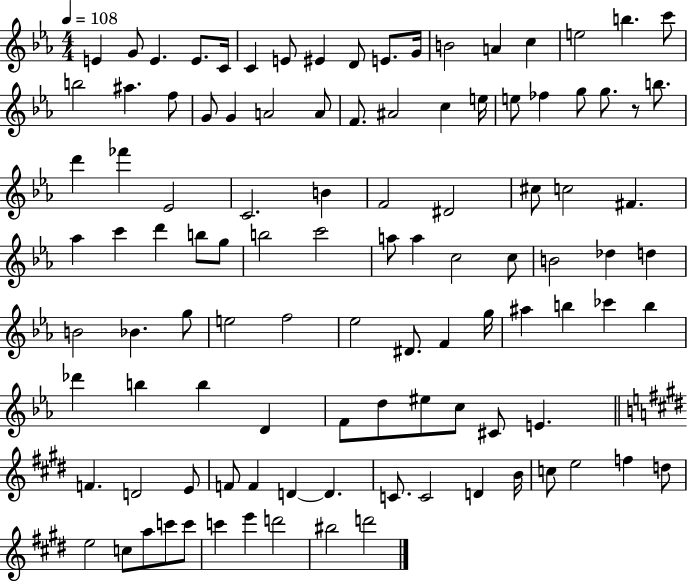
E4/q G4/e E4/q. E4/e. C4/s C4/q E4/e E#4/q D4/e E4/e. G4/s B4/h A4/q C5/q E5/h B5/q. C6/e B5/h A#5/q. F5/e G4/e G4/q A4/h A4/e F4/e. A#4/h C5/q E5/s E5/e Fb5/q G5/e G5/e. R/e B5/e. D6/q Fb6/q Eb4/h C4/h. B4/q F4/h D#4/h C#5/e C5/h F#4/q. Ab5/q C6/q D6/q B5/e G5/e B5/h C6/h A5/e A5/q C5/h C5/e B4/h Db5/q D5/q B4/h Bb4/q. G5/e E5/h F5/h Eb5/h D#4/e. F4/q G5/s A#5/q B5/q Cb6/q B5/q Db6/q B5/q B5/q D4/q F4/e D5/e E#5/e C5/e C#4/e E4/q. F4/q. D4/h E4/e F4/e F4/q D4/q D4/q. C4/e. C4/h D4/q B4/s C5/e E5/h F5/q D5/e E5/h C5/e A5/e C6/e C6/e C6/q E6/q D6/h B#5/h D6/h